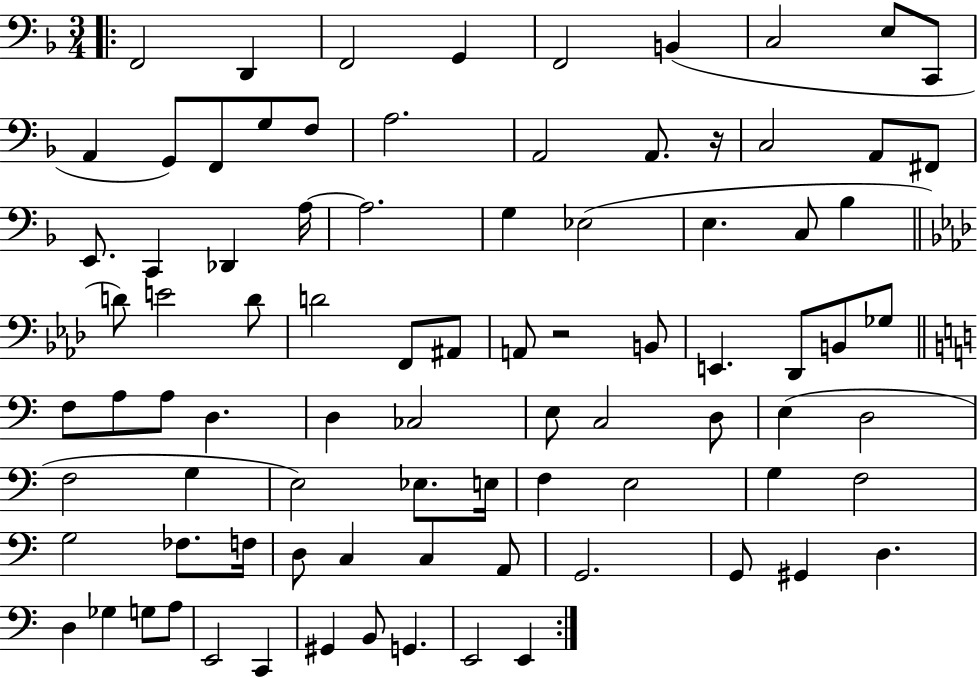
X:1
T:
M:3/4
L:1/8
K:F clef=bass
|: F,,4 D,,2 | F,,4 G,,2 | F,,4 (=B,,2 | C,4 E, C,, |
A,,2 G,,) F,, G, F, | A,6 | A,,4 A,,3/2 z/2 | C,4 A,, ^F,, |
E,,3/2 C,,2 _D,,2 A,/2- | A,6 | G,2 (_E,4 | E,3 C, B,2 ||
K:Fm clef=bass
=D) =E4 =D | =D4 F,, ^A,, | =A,, z4 =B,, | =E,,3 D,, =B,, _G, ||
K:C clef=bass
F, A, A, D,3 | D,2 _C,4 | E, C,4 D, | (E,2 D,4 |
F,4 G,2 | E,4) _E,3/2 =E,/2 | F,2 E,4 | G,2 F,4 |
G,4 _F,3/2 =F,/2 | D, C,2 C,2 A,, | G,,6 | G,, ^G,,2 D,3 |
D,2 _G,2 =G, A, | E,,4 C,,2 | ^G,,2 B,, =G,,3 | E,,4 E,,2 :|